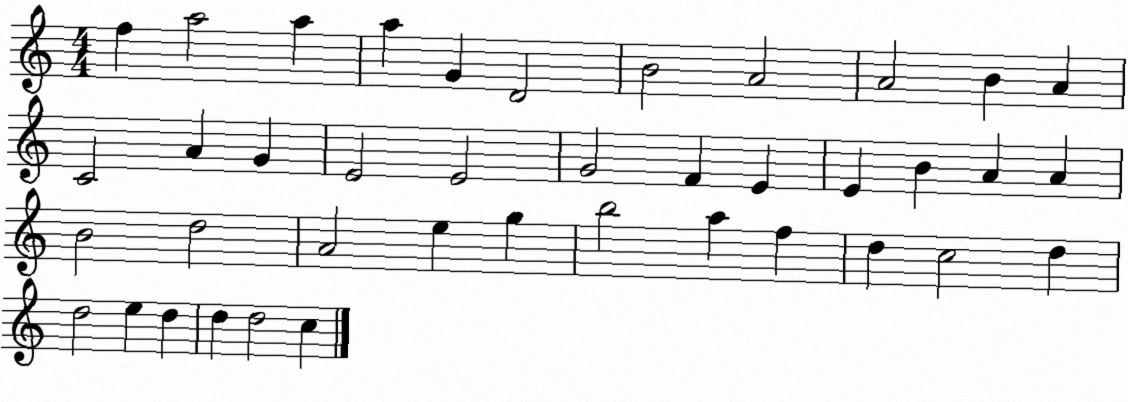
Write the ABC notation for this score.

X:1
T:
M:4/4
L:1/8
K:C
f2 a4 a2 | a2 G2 D4 | B4 A4 | A4 B2 A2 |
C4 A2 G2 | E4 E4 | G4 F2 E2 | E2 B2 A2 A2 |
B4 d4 | A4 e2 g2 | b4 a2 f2 | d2 c4 d2 |
d4 e2 d2 | d2 d4 c2 |]